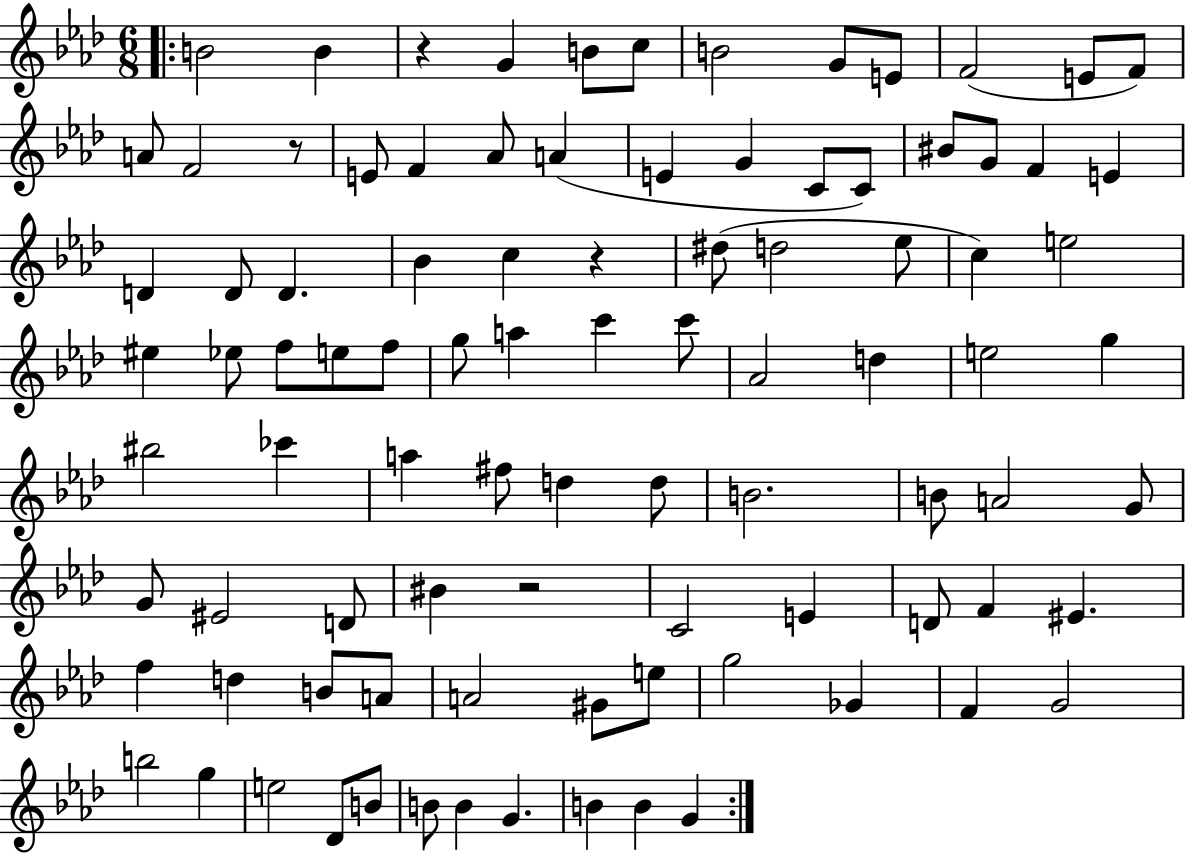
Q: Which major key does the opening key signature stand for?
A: Ab major